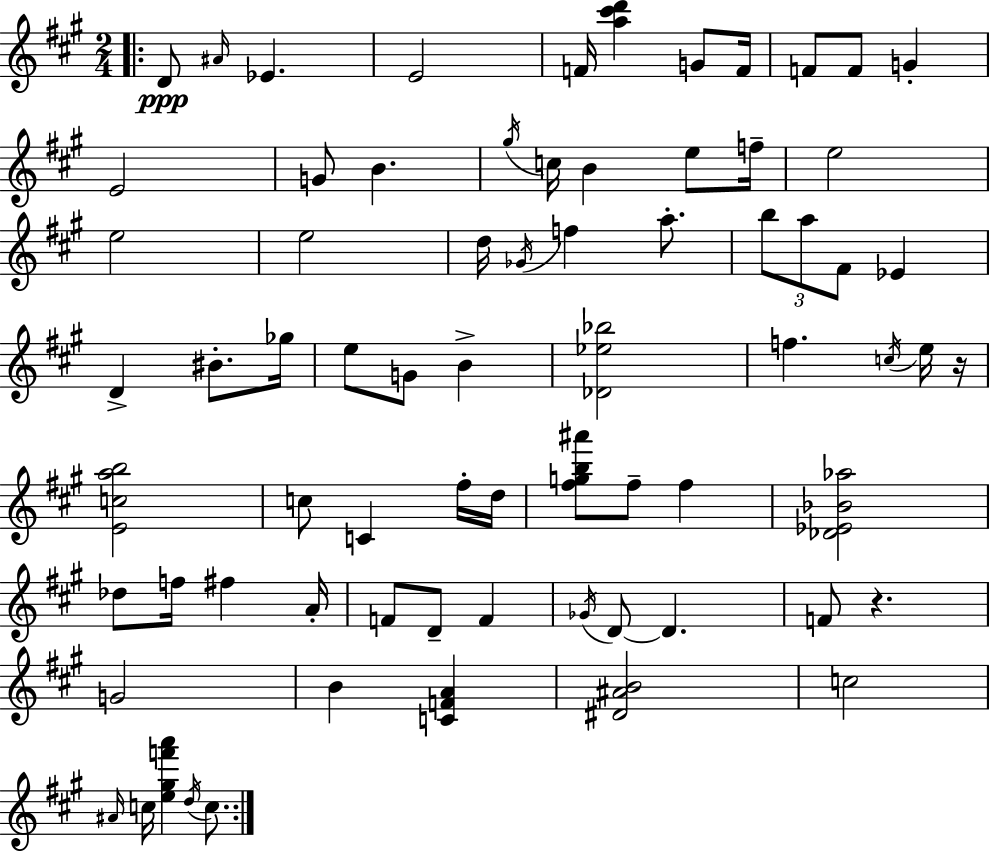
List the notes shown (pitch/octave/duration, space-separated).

D4/e {A#4/s} Eb4/q. E4/h F4/s [A5,C#6,D6]/q G4/e F4/s F4/e F4/e G4/q E4/h G4/e B4/q. {G#5/s} C5/s B4/q E5/e F5/s E5/h E5/h E5/h D5/s {Gb4/s} F5/q A5/e. 3(B5/e A5/e F#4/e) Eb4/q D4/q B#4/e. Gb5/s E5/e G4/e B4/q [Db4,Eb5,Bb5]/h F5/q. {C5/s} E5/s R/s [E4,C5,A5,B5]/h C5/e C4/q F#5/s D5/s [F#5,G5,B5,A#6]/e F#5/e F#5/q [Db4,Eb4,Bb4,Ab5]/h Db5/e F5/s F#5/q A4/s F4/e D4/e F4/q {Gb4/s} D4/e D4/q. F4/e R/q. G4/h B4/q [C4,F4,A4]/q [D#4,A#4,B4]/h C5/h {A#4/s} C5/s [E5,G#5,F6,A6]/q {D5/s} C5/e.